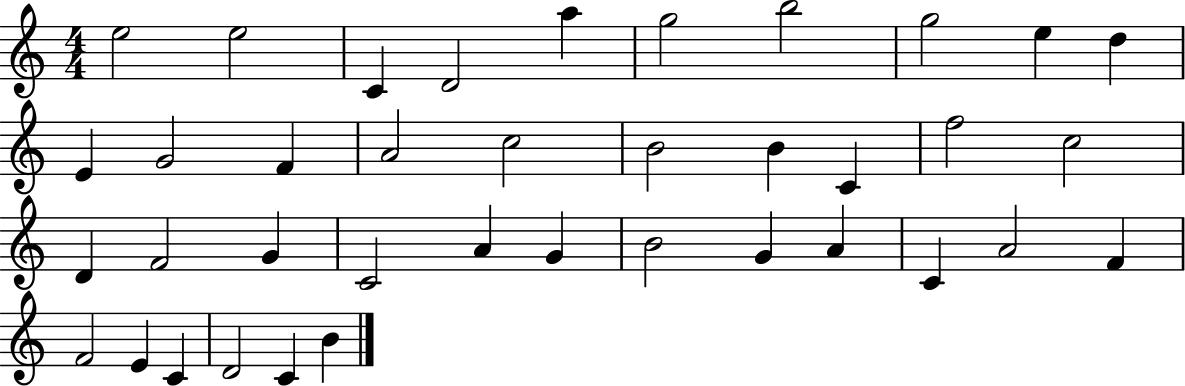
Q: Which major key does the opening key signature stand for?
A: C major